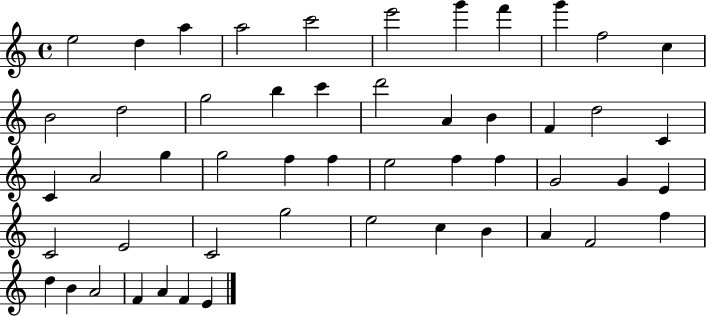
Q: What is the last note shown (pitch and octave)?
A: E4